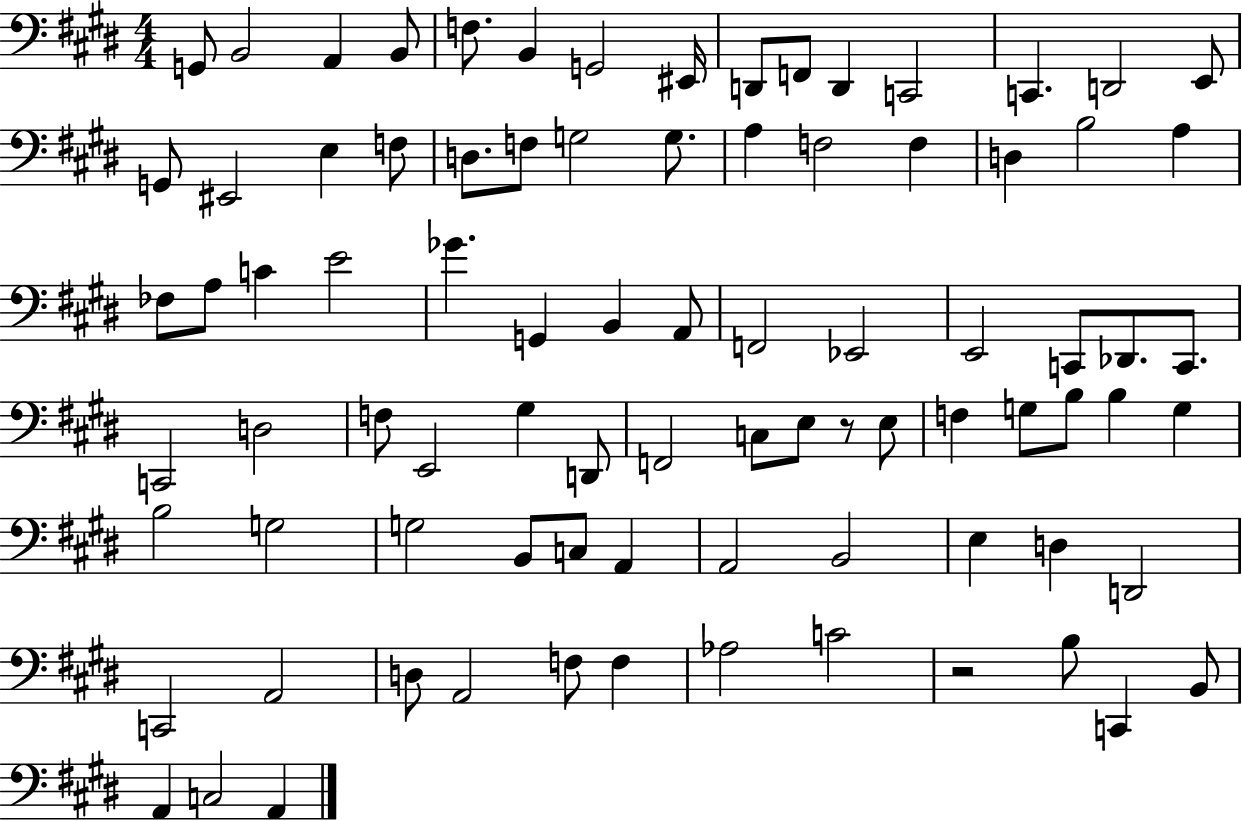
G2/e B2/h A2/q B2/e F3/e. B2/q G2/h E#2/s D2/e F2/e D2/q C2/h C2/q. D2/h E2/e G2/e E#2/h E3/q F3/e D3/e. F3/e G3/h G3/e. A3/q F3/h F3/q D3/q B3/h A3/q Fb3/e A3/e C4/q E4/h Gb4/q. G2/q B2/q A2/e F2/h Eb2/h E2/h C2/e Db2/e. C2/e. C2/h D3/h F3/e E2/h G#3/q D2/e F2/h C3/e E3/e R/e E3/e F3/q G3/e B3/e B3/q G3/q B3/h G3/h G3/h B2/e C3/e A2/q A2/h B2/h E3/q D3/q D2/h C2/h A2/h D3/e A2/h F3/e F3/q Ab3/h C4/h R/h B3/e C2/q B2/e A2/q C3/h A2/q